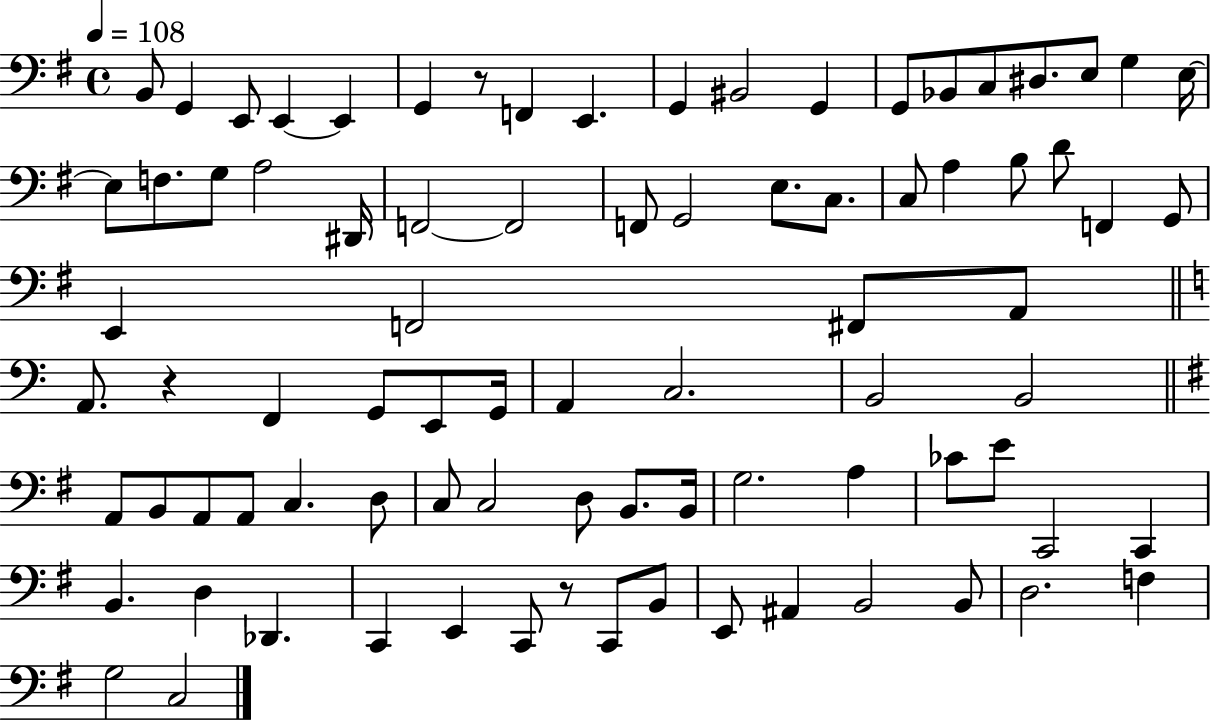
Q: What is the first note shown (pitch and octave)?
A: B2